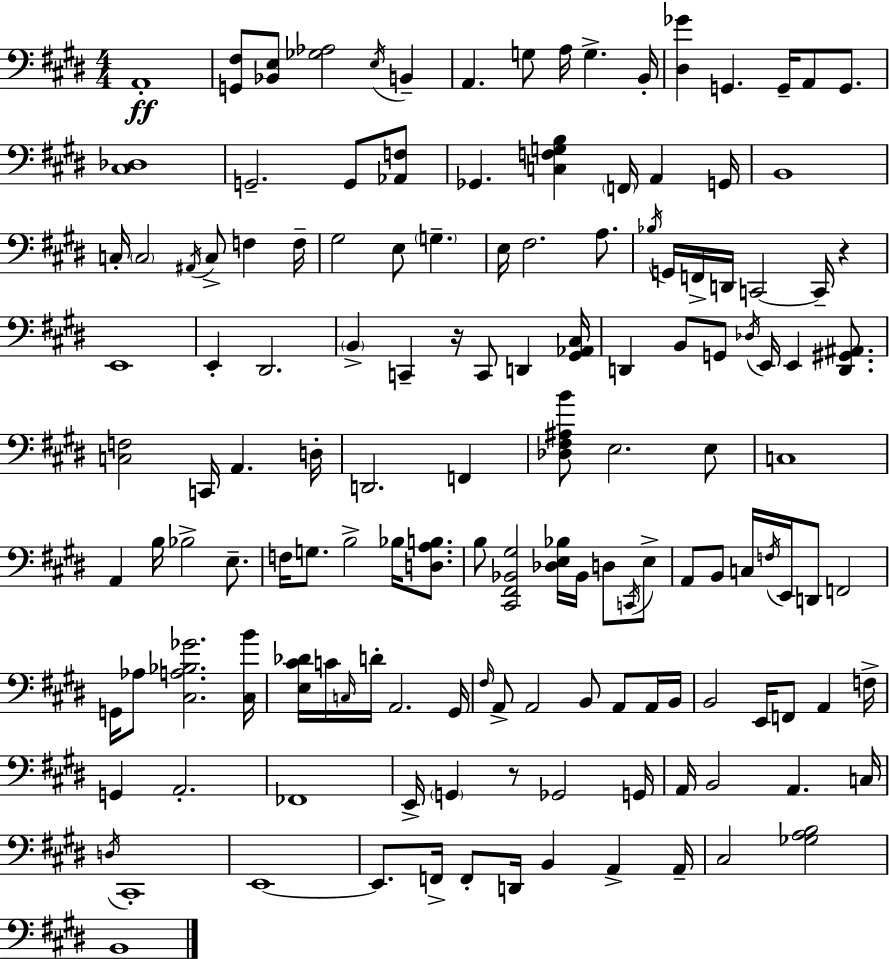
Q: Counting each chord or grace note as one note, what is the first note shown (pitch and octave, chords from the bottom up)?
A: A2